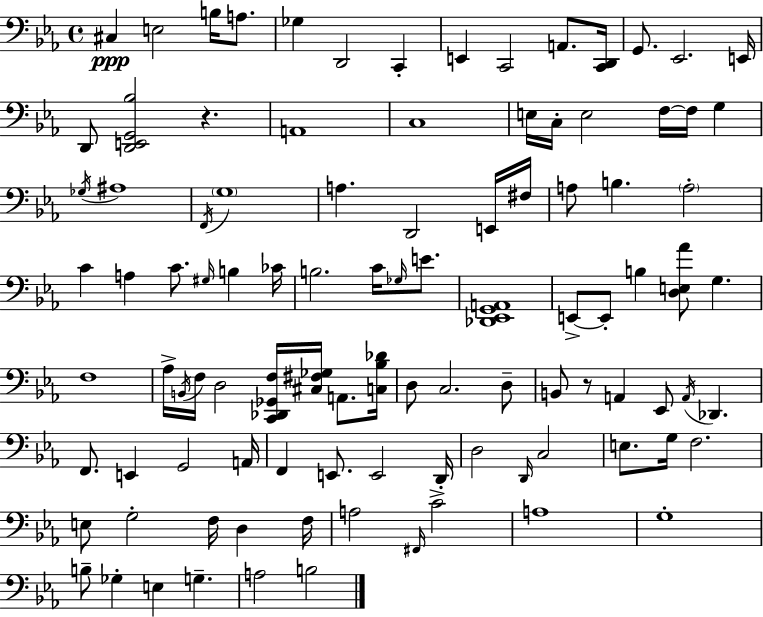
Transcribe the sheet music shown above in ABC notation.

X:1
T:
M:C
L:1/8
K:Cm clef=bass
!ppp!^C,2 =E,4 =B,/2 =A,3/2 | _G,2 D,,4 .C,,2 | =E,,2 C,,4 =A,,3/2 [C,,D,,]/2 | G,,3/2 E,,6 =E,,/2 |
D,, [D,,=E,,G,,B,]4 z3 | =A,,8 | C,8 | =E,/2 .C,/2 =E,4 F,/2- F,/2 G,2 |
{/_G,/2} ^A,8 | {/F,,/2} G,8 | =A,3 D,,4 =E,,/2 ^F,/2 | =A, =B,3 .=A,4 |
C2 =A,2 C3/2 {^G,/2} =B,2 _C/2 | =B,6 C/2 {_G,/2} =E3/2 | [_D,,E,,G,,=A,,]8 | !accent!=E,,- .=E,, =B,2 [D,=E,A] G,3 |
F,8 | !accent!A,/2 {/=B,,/2} F,/2 D,4 [C,,_D,,_G,,F,]/2 [^C,^F,_G,]/2 =A,,3/2 [=C,_B,_D]/2 | D, C,6 !tenuto!D, | =B,, z =A,,2 E,, {/=A,,/2} _D,,3 |
F,,3/2 =E,,2 G,,4 =A,,/2 | F,,2 =E,,3/2 =E,,4 .D,,/2 | D,4 {D,,/2} C,4 | =E,3/2 G,/2 F,6 |
=E, .G,4 F,/2 D,2 F,/2 | =A,4 {^F,,/2} !accent!C4 | =A,8 | .G,8 |
!tenuto!=B, ._G,2 =E,2 !tenuto!=G,3 | =A,4 =B,4 |]